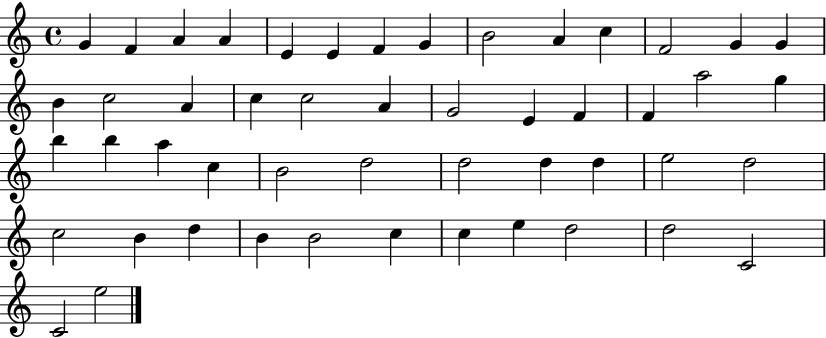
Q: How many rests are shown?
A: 0